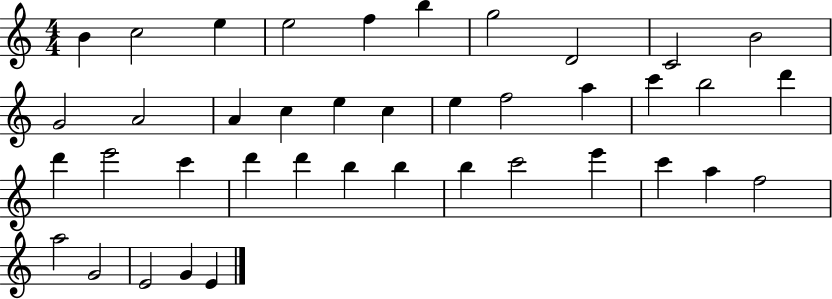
B4/q C5/h E5/q E5/h F5/q B5/q G5/h D4/h C4/h B4/h G4/h A4/h A4/q C5/q E5/q C5/q E5/q F5/h A5/q C6/q B5/h D6/q D6/q E6/h C6/q D6/q D6/q B5/q B5/q B5/q C6/h E6/q C6/q A5/q F5/h A5/h G4/h E4/h G4/q E4/q